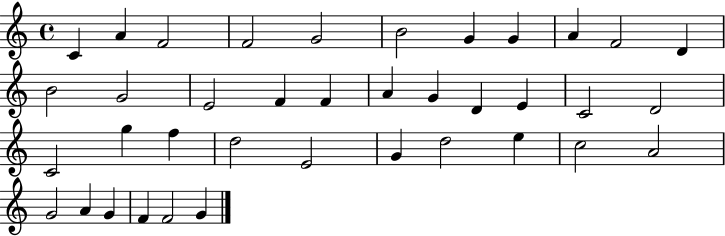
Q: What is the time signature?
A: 4/4